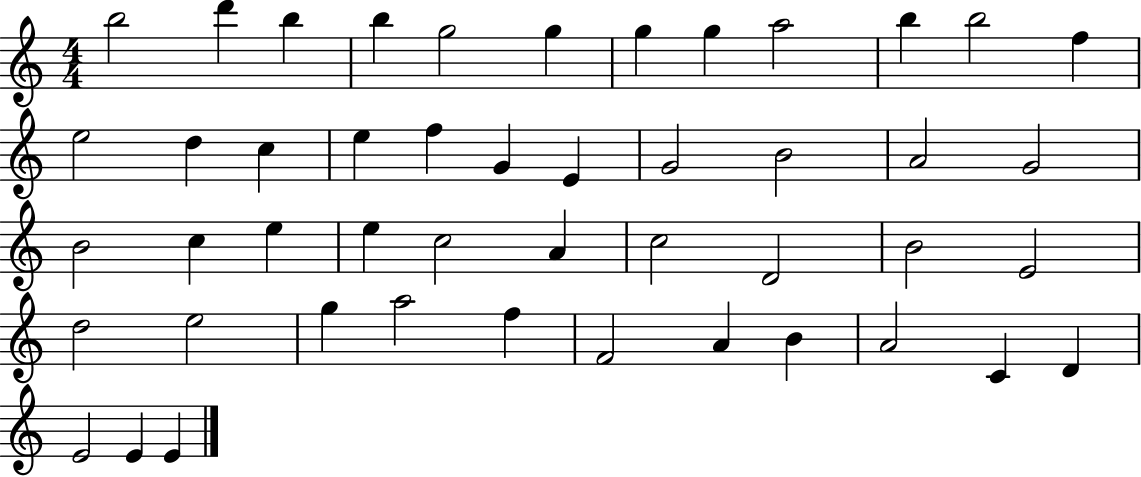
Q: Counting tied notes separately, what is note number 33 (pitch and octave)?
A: E4